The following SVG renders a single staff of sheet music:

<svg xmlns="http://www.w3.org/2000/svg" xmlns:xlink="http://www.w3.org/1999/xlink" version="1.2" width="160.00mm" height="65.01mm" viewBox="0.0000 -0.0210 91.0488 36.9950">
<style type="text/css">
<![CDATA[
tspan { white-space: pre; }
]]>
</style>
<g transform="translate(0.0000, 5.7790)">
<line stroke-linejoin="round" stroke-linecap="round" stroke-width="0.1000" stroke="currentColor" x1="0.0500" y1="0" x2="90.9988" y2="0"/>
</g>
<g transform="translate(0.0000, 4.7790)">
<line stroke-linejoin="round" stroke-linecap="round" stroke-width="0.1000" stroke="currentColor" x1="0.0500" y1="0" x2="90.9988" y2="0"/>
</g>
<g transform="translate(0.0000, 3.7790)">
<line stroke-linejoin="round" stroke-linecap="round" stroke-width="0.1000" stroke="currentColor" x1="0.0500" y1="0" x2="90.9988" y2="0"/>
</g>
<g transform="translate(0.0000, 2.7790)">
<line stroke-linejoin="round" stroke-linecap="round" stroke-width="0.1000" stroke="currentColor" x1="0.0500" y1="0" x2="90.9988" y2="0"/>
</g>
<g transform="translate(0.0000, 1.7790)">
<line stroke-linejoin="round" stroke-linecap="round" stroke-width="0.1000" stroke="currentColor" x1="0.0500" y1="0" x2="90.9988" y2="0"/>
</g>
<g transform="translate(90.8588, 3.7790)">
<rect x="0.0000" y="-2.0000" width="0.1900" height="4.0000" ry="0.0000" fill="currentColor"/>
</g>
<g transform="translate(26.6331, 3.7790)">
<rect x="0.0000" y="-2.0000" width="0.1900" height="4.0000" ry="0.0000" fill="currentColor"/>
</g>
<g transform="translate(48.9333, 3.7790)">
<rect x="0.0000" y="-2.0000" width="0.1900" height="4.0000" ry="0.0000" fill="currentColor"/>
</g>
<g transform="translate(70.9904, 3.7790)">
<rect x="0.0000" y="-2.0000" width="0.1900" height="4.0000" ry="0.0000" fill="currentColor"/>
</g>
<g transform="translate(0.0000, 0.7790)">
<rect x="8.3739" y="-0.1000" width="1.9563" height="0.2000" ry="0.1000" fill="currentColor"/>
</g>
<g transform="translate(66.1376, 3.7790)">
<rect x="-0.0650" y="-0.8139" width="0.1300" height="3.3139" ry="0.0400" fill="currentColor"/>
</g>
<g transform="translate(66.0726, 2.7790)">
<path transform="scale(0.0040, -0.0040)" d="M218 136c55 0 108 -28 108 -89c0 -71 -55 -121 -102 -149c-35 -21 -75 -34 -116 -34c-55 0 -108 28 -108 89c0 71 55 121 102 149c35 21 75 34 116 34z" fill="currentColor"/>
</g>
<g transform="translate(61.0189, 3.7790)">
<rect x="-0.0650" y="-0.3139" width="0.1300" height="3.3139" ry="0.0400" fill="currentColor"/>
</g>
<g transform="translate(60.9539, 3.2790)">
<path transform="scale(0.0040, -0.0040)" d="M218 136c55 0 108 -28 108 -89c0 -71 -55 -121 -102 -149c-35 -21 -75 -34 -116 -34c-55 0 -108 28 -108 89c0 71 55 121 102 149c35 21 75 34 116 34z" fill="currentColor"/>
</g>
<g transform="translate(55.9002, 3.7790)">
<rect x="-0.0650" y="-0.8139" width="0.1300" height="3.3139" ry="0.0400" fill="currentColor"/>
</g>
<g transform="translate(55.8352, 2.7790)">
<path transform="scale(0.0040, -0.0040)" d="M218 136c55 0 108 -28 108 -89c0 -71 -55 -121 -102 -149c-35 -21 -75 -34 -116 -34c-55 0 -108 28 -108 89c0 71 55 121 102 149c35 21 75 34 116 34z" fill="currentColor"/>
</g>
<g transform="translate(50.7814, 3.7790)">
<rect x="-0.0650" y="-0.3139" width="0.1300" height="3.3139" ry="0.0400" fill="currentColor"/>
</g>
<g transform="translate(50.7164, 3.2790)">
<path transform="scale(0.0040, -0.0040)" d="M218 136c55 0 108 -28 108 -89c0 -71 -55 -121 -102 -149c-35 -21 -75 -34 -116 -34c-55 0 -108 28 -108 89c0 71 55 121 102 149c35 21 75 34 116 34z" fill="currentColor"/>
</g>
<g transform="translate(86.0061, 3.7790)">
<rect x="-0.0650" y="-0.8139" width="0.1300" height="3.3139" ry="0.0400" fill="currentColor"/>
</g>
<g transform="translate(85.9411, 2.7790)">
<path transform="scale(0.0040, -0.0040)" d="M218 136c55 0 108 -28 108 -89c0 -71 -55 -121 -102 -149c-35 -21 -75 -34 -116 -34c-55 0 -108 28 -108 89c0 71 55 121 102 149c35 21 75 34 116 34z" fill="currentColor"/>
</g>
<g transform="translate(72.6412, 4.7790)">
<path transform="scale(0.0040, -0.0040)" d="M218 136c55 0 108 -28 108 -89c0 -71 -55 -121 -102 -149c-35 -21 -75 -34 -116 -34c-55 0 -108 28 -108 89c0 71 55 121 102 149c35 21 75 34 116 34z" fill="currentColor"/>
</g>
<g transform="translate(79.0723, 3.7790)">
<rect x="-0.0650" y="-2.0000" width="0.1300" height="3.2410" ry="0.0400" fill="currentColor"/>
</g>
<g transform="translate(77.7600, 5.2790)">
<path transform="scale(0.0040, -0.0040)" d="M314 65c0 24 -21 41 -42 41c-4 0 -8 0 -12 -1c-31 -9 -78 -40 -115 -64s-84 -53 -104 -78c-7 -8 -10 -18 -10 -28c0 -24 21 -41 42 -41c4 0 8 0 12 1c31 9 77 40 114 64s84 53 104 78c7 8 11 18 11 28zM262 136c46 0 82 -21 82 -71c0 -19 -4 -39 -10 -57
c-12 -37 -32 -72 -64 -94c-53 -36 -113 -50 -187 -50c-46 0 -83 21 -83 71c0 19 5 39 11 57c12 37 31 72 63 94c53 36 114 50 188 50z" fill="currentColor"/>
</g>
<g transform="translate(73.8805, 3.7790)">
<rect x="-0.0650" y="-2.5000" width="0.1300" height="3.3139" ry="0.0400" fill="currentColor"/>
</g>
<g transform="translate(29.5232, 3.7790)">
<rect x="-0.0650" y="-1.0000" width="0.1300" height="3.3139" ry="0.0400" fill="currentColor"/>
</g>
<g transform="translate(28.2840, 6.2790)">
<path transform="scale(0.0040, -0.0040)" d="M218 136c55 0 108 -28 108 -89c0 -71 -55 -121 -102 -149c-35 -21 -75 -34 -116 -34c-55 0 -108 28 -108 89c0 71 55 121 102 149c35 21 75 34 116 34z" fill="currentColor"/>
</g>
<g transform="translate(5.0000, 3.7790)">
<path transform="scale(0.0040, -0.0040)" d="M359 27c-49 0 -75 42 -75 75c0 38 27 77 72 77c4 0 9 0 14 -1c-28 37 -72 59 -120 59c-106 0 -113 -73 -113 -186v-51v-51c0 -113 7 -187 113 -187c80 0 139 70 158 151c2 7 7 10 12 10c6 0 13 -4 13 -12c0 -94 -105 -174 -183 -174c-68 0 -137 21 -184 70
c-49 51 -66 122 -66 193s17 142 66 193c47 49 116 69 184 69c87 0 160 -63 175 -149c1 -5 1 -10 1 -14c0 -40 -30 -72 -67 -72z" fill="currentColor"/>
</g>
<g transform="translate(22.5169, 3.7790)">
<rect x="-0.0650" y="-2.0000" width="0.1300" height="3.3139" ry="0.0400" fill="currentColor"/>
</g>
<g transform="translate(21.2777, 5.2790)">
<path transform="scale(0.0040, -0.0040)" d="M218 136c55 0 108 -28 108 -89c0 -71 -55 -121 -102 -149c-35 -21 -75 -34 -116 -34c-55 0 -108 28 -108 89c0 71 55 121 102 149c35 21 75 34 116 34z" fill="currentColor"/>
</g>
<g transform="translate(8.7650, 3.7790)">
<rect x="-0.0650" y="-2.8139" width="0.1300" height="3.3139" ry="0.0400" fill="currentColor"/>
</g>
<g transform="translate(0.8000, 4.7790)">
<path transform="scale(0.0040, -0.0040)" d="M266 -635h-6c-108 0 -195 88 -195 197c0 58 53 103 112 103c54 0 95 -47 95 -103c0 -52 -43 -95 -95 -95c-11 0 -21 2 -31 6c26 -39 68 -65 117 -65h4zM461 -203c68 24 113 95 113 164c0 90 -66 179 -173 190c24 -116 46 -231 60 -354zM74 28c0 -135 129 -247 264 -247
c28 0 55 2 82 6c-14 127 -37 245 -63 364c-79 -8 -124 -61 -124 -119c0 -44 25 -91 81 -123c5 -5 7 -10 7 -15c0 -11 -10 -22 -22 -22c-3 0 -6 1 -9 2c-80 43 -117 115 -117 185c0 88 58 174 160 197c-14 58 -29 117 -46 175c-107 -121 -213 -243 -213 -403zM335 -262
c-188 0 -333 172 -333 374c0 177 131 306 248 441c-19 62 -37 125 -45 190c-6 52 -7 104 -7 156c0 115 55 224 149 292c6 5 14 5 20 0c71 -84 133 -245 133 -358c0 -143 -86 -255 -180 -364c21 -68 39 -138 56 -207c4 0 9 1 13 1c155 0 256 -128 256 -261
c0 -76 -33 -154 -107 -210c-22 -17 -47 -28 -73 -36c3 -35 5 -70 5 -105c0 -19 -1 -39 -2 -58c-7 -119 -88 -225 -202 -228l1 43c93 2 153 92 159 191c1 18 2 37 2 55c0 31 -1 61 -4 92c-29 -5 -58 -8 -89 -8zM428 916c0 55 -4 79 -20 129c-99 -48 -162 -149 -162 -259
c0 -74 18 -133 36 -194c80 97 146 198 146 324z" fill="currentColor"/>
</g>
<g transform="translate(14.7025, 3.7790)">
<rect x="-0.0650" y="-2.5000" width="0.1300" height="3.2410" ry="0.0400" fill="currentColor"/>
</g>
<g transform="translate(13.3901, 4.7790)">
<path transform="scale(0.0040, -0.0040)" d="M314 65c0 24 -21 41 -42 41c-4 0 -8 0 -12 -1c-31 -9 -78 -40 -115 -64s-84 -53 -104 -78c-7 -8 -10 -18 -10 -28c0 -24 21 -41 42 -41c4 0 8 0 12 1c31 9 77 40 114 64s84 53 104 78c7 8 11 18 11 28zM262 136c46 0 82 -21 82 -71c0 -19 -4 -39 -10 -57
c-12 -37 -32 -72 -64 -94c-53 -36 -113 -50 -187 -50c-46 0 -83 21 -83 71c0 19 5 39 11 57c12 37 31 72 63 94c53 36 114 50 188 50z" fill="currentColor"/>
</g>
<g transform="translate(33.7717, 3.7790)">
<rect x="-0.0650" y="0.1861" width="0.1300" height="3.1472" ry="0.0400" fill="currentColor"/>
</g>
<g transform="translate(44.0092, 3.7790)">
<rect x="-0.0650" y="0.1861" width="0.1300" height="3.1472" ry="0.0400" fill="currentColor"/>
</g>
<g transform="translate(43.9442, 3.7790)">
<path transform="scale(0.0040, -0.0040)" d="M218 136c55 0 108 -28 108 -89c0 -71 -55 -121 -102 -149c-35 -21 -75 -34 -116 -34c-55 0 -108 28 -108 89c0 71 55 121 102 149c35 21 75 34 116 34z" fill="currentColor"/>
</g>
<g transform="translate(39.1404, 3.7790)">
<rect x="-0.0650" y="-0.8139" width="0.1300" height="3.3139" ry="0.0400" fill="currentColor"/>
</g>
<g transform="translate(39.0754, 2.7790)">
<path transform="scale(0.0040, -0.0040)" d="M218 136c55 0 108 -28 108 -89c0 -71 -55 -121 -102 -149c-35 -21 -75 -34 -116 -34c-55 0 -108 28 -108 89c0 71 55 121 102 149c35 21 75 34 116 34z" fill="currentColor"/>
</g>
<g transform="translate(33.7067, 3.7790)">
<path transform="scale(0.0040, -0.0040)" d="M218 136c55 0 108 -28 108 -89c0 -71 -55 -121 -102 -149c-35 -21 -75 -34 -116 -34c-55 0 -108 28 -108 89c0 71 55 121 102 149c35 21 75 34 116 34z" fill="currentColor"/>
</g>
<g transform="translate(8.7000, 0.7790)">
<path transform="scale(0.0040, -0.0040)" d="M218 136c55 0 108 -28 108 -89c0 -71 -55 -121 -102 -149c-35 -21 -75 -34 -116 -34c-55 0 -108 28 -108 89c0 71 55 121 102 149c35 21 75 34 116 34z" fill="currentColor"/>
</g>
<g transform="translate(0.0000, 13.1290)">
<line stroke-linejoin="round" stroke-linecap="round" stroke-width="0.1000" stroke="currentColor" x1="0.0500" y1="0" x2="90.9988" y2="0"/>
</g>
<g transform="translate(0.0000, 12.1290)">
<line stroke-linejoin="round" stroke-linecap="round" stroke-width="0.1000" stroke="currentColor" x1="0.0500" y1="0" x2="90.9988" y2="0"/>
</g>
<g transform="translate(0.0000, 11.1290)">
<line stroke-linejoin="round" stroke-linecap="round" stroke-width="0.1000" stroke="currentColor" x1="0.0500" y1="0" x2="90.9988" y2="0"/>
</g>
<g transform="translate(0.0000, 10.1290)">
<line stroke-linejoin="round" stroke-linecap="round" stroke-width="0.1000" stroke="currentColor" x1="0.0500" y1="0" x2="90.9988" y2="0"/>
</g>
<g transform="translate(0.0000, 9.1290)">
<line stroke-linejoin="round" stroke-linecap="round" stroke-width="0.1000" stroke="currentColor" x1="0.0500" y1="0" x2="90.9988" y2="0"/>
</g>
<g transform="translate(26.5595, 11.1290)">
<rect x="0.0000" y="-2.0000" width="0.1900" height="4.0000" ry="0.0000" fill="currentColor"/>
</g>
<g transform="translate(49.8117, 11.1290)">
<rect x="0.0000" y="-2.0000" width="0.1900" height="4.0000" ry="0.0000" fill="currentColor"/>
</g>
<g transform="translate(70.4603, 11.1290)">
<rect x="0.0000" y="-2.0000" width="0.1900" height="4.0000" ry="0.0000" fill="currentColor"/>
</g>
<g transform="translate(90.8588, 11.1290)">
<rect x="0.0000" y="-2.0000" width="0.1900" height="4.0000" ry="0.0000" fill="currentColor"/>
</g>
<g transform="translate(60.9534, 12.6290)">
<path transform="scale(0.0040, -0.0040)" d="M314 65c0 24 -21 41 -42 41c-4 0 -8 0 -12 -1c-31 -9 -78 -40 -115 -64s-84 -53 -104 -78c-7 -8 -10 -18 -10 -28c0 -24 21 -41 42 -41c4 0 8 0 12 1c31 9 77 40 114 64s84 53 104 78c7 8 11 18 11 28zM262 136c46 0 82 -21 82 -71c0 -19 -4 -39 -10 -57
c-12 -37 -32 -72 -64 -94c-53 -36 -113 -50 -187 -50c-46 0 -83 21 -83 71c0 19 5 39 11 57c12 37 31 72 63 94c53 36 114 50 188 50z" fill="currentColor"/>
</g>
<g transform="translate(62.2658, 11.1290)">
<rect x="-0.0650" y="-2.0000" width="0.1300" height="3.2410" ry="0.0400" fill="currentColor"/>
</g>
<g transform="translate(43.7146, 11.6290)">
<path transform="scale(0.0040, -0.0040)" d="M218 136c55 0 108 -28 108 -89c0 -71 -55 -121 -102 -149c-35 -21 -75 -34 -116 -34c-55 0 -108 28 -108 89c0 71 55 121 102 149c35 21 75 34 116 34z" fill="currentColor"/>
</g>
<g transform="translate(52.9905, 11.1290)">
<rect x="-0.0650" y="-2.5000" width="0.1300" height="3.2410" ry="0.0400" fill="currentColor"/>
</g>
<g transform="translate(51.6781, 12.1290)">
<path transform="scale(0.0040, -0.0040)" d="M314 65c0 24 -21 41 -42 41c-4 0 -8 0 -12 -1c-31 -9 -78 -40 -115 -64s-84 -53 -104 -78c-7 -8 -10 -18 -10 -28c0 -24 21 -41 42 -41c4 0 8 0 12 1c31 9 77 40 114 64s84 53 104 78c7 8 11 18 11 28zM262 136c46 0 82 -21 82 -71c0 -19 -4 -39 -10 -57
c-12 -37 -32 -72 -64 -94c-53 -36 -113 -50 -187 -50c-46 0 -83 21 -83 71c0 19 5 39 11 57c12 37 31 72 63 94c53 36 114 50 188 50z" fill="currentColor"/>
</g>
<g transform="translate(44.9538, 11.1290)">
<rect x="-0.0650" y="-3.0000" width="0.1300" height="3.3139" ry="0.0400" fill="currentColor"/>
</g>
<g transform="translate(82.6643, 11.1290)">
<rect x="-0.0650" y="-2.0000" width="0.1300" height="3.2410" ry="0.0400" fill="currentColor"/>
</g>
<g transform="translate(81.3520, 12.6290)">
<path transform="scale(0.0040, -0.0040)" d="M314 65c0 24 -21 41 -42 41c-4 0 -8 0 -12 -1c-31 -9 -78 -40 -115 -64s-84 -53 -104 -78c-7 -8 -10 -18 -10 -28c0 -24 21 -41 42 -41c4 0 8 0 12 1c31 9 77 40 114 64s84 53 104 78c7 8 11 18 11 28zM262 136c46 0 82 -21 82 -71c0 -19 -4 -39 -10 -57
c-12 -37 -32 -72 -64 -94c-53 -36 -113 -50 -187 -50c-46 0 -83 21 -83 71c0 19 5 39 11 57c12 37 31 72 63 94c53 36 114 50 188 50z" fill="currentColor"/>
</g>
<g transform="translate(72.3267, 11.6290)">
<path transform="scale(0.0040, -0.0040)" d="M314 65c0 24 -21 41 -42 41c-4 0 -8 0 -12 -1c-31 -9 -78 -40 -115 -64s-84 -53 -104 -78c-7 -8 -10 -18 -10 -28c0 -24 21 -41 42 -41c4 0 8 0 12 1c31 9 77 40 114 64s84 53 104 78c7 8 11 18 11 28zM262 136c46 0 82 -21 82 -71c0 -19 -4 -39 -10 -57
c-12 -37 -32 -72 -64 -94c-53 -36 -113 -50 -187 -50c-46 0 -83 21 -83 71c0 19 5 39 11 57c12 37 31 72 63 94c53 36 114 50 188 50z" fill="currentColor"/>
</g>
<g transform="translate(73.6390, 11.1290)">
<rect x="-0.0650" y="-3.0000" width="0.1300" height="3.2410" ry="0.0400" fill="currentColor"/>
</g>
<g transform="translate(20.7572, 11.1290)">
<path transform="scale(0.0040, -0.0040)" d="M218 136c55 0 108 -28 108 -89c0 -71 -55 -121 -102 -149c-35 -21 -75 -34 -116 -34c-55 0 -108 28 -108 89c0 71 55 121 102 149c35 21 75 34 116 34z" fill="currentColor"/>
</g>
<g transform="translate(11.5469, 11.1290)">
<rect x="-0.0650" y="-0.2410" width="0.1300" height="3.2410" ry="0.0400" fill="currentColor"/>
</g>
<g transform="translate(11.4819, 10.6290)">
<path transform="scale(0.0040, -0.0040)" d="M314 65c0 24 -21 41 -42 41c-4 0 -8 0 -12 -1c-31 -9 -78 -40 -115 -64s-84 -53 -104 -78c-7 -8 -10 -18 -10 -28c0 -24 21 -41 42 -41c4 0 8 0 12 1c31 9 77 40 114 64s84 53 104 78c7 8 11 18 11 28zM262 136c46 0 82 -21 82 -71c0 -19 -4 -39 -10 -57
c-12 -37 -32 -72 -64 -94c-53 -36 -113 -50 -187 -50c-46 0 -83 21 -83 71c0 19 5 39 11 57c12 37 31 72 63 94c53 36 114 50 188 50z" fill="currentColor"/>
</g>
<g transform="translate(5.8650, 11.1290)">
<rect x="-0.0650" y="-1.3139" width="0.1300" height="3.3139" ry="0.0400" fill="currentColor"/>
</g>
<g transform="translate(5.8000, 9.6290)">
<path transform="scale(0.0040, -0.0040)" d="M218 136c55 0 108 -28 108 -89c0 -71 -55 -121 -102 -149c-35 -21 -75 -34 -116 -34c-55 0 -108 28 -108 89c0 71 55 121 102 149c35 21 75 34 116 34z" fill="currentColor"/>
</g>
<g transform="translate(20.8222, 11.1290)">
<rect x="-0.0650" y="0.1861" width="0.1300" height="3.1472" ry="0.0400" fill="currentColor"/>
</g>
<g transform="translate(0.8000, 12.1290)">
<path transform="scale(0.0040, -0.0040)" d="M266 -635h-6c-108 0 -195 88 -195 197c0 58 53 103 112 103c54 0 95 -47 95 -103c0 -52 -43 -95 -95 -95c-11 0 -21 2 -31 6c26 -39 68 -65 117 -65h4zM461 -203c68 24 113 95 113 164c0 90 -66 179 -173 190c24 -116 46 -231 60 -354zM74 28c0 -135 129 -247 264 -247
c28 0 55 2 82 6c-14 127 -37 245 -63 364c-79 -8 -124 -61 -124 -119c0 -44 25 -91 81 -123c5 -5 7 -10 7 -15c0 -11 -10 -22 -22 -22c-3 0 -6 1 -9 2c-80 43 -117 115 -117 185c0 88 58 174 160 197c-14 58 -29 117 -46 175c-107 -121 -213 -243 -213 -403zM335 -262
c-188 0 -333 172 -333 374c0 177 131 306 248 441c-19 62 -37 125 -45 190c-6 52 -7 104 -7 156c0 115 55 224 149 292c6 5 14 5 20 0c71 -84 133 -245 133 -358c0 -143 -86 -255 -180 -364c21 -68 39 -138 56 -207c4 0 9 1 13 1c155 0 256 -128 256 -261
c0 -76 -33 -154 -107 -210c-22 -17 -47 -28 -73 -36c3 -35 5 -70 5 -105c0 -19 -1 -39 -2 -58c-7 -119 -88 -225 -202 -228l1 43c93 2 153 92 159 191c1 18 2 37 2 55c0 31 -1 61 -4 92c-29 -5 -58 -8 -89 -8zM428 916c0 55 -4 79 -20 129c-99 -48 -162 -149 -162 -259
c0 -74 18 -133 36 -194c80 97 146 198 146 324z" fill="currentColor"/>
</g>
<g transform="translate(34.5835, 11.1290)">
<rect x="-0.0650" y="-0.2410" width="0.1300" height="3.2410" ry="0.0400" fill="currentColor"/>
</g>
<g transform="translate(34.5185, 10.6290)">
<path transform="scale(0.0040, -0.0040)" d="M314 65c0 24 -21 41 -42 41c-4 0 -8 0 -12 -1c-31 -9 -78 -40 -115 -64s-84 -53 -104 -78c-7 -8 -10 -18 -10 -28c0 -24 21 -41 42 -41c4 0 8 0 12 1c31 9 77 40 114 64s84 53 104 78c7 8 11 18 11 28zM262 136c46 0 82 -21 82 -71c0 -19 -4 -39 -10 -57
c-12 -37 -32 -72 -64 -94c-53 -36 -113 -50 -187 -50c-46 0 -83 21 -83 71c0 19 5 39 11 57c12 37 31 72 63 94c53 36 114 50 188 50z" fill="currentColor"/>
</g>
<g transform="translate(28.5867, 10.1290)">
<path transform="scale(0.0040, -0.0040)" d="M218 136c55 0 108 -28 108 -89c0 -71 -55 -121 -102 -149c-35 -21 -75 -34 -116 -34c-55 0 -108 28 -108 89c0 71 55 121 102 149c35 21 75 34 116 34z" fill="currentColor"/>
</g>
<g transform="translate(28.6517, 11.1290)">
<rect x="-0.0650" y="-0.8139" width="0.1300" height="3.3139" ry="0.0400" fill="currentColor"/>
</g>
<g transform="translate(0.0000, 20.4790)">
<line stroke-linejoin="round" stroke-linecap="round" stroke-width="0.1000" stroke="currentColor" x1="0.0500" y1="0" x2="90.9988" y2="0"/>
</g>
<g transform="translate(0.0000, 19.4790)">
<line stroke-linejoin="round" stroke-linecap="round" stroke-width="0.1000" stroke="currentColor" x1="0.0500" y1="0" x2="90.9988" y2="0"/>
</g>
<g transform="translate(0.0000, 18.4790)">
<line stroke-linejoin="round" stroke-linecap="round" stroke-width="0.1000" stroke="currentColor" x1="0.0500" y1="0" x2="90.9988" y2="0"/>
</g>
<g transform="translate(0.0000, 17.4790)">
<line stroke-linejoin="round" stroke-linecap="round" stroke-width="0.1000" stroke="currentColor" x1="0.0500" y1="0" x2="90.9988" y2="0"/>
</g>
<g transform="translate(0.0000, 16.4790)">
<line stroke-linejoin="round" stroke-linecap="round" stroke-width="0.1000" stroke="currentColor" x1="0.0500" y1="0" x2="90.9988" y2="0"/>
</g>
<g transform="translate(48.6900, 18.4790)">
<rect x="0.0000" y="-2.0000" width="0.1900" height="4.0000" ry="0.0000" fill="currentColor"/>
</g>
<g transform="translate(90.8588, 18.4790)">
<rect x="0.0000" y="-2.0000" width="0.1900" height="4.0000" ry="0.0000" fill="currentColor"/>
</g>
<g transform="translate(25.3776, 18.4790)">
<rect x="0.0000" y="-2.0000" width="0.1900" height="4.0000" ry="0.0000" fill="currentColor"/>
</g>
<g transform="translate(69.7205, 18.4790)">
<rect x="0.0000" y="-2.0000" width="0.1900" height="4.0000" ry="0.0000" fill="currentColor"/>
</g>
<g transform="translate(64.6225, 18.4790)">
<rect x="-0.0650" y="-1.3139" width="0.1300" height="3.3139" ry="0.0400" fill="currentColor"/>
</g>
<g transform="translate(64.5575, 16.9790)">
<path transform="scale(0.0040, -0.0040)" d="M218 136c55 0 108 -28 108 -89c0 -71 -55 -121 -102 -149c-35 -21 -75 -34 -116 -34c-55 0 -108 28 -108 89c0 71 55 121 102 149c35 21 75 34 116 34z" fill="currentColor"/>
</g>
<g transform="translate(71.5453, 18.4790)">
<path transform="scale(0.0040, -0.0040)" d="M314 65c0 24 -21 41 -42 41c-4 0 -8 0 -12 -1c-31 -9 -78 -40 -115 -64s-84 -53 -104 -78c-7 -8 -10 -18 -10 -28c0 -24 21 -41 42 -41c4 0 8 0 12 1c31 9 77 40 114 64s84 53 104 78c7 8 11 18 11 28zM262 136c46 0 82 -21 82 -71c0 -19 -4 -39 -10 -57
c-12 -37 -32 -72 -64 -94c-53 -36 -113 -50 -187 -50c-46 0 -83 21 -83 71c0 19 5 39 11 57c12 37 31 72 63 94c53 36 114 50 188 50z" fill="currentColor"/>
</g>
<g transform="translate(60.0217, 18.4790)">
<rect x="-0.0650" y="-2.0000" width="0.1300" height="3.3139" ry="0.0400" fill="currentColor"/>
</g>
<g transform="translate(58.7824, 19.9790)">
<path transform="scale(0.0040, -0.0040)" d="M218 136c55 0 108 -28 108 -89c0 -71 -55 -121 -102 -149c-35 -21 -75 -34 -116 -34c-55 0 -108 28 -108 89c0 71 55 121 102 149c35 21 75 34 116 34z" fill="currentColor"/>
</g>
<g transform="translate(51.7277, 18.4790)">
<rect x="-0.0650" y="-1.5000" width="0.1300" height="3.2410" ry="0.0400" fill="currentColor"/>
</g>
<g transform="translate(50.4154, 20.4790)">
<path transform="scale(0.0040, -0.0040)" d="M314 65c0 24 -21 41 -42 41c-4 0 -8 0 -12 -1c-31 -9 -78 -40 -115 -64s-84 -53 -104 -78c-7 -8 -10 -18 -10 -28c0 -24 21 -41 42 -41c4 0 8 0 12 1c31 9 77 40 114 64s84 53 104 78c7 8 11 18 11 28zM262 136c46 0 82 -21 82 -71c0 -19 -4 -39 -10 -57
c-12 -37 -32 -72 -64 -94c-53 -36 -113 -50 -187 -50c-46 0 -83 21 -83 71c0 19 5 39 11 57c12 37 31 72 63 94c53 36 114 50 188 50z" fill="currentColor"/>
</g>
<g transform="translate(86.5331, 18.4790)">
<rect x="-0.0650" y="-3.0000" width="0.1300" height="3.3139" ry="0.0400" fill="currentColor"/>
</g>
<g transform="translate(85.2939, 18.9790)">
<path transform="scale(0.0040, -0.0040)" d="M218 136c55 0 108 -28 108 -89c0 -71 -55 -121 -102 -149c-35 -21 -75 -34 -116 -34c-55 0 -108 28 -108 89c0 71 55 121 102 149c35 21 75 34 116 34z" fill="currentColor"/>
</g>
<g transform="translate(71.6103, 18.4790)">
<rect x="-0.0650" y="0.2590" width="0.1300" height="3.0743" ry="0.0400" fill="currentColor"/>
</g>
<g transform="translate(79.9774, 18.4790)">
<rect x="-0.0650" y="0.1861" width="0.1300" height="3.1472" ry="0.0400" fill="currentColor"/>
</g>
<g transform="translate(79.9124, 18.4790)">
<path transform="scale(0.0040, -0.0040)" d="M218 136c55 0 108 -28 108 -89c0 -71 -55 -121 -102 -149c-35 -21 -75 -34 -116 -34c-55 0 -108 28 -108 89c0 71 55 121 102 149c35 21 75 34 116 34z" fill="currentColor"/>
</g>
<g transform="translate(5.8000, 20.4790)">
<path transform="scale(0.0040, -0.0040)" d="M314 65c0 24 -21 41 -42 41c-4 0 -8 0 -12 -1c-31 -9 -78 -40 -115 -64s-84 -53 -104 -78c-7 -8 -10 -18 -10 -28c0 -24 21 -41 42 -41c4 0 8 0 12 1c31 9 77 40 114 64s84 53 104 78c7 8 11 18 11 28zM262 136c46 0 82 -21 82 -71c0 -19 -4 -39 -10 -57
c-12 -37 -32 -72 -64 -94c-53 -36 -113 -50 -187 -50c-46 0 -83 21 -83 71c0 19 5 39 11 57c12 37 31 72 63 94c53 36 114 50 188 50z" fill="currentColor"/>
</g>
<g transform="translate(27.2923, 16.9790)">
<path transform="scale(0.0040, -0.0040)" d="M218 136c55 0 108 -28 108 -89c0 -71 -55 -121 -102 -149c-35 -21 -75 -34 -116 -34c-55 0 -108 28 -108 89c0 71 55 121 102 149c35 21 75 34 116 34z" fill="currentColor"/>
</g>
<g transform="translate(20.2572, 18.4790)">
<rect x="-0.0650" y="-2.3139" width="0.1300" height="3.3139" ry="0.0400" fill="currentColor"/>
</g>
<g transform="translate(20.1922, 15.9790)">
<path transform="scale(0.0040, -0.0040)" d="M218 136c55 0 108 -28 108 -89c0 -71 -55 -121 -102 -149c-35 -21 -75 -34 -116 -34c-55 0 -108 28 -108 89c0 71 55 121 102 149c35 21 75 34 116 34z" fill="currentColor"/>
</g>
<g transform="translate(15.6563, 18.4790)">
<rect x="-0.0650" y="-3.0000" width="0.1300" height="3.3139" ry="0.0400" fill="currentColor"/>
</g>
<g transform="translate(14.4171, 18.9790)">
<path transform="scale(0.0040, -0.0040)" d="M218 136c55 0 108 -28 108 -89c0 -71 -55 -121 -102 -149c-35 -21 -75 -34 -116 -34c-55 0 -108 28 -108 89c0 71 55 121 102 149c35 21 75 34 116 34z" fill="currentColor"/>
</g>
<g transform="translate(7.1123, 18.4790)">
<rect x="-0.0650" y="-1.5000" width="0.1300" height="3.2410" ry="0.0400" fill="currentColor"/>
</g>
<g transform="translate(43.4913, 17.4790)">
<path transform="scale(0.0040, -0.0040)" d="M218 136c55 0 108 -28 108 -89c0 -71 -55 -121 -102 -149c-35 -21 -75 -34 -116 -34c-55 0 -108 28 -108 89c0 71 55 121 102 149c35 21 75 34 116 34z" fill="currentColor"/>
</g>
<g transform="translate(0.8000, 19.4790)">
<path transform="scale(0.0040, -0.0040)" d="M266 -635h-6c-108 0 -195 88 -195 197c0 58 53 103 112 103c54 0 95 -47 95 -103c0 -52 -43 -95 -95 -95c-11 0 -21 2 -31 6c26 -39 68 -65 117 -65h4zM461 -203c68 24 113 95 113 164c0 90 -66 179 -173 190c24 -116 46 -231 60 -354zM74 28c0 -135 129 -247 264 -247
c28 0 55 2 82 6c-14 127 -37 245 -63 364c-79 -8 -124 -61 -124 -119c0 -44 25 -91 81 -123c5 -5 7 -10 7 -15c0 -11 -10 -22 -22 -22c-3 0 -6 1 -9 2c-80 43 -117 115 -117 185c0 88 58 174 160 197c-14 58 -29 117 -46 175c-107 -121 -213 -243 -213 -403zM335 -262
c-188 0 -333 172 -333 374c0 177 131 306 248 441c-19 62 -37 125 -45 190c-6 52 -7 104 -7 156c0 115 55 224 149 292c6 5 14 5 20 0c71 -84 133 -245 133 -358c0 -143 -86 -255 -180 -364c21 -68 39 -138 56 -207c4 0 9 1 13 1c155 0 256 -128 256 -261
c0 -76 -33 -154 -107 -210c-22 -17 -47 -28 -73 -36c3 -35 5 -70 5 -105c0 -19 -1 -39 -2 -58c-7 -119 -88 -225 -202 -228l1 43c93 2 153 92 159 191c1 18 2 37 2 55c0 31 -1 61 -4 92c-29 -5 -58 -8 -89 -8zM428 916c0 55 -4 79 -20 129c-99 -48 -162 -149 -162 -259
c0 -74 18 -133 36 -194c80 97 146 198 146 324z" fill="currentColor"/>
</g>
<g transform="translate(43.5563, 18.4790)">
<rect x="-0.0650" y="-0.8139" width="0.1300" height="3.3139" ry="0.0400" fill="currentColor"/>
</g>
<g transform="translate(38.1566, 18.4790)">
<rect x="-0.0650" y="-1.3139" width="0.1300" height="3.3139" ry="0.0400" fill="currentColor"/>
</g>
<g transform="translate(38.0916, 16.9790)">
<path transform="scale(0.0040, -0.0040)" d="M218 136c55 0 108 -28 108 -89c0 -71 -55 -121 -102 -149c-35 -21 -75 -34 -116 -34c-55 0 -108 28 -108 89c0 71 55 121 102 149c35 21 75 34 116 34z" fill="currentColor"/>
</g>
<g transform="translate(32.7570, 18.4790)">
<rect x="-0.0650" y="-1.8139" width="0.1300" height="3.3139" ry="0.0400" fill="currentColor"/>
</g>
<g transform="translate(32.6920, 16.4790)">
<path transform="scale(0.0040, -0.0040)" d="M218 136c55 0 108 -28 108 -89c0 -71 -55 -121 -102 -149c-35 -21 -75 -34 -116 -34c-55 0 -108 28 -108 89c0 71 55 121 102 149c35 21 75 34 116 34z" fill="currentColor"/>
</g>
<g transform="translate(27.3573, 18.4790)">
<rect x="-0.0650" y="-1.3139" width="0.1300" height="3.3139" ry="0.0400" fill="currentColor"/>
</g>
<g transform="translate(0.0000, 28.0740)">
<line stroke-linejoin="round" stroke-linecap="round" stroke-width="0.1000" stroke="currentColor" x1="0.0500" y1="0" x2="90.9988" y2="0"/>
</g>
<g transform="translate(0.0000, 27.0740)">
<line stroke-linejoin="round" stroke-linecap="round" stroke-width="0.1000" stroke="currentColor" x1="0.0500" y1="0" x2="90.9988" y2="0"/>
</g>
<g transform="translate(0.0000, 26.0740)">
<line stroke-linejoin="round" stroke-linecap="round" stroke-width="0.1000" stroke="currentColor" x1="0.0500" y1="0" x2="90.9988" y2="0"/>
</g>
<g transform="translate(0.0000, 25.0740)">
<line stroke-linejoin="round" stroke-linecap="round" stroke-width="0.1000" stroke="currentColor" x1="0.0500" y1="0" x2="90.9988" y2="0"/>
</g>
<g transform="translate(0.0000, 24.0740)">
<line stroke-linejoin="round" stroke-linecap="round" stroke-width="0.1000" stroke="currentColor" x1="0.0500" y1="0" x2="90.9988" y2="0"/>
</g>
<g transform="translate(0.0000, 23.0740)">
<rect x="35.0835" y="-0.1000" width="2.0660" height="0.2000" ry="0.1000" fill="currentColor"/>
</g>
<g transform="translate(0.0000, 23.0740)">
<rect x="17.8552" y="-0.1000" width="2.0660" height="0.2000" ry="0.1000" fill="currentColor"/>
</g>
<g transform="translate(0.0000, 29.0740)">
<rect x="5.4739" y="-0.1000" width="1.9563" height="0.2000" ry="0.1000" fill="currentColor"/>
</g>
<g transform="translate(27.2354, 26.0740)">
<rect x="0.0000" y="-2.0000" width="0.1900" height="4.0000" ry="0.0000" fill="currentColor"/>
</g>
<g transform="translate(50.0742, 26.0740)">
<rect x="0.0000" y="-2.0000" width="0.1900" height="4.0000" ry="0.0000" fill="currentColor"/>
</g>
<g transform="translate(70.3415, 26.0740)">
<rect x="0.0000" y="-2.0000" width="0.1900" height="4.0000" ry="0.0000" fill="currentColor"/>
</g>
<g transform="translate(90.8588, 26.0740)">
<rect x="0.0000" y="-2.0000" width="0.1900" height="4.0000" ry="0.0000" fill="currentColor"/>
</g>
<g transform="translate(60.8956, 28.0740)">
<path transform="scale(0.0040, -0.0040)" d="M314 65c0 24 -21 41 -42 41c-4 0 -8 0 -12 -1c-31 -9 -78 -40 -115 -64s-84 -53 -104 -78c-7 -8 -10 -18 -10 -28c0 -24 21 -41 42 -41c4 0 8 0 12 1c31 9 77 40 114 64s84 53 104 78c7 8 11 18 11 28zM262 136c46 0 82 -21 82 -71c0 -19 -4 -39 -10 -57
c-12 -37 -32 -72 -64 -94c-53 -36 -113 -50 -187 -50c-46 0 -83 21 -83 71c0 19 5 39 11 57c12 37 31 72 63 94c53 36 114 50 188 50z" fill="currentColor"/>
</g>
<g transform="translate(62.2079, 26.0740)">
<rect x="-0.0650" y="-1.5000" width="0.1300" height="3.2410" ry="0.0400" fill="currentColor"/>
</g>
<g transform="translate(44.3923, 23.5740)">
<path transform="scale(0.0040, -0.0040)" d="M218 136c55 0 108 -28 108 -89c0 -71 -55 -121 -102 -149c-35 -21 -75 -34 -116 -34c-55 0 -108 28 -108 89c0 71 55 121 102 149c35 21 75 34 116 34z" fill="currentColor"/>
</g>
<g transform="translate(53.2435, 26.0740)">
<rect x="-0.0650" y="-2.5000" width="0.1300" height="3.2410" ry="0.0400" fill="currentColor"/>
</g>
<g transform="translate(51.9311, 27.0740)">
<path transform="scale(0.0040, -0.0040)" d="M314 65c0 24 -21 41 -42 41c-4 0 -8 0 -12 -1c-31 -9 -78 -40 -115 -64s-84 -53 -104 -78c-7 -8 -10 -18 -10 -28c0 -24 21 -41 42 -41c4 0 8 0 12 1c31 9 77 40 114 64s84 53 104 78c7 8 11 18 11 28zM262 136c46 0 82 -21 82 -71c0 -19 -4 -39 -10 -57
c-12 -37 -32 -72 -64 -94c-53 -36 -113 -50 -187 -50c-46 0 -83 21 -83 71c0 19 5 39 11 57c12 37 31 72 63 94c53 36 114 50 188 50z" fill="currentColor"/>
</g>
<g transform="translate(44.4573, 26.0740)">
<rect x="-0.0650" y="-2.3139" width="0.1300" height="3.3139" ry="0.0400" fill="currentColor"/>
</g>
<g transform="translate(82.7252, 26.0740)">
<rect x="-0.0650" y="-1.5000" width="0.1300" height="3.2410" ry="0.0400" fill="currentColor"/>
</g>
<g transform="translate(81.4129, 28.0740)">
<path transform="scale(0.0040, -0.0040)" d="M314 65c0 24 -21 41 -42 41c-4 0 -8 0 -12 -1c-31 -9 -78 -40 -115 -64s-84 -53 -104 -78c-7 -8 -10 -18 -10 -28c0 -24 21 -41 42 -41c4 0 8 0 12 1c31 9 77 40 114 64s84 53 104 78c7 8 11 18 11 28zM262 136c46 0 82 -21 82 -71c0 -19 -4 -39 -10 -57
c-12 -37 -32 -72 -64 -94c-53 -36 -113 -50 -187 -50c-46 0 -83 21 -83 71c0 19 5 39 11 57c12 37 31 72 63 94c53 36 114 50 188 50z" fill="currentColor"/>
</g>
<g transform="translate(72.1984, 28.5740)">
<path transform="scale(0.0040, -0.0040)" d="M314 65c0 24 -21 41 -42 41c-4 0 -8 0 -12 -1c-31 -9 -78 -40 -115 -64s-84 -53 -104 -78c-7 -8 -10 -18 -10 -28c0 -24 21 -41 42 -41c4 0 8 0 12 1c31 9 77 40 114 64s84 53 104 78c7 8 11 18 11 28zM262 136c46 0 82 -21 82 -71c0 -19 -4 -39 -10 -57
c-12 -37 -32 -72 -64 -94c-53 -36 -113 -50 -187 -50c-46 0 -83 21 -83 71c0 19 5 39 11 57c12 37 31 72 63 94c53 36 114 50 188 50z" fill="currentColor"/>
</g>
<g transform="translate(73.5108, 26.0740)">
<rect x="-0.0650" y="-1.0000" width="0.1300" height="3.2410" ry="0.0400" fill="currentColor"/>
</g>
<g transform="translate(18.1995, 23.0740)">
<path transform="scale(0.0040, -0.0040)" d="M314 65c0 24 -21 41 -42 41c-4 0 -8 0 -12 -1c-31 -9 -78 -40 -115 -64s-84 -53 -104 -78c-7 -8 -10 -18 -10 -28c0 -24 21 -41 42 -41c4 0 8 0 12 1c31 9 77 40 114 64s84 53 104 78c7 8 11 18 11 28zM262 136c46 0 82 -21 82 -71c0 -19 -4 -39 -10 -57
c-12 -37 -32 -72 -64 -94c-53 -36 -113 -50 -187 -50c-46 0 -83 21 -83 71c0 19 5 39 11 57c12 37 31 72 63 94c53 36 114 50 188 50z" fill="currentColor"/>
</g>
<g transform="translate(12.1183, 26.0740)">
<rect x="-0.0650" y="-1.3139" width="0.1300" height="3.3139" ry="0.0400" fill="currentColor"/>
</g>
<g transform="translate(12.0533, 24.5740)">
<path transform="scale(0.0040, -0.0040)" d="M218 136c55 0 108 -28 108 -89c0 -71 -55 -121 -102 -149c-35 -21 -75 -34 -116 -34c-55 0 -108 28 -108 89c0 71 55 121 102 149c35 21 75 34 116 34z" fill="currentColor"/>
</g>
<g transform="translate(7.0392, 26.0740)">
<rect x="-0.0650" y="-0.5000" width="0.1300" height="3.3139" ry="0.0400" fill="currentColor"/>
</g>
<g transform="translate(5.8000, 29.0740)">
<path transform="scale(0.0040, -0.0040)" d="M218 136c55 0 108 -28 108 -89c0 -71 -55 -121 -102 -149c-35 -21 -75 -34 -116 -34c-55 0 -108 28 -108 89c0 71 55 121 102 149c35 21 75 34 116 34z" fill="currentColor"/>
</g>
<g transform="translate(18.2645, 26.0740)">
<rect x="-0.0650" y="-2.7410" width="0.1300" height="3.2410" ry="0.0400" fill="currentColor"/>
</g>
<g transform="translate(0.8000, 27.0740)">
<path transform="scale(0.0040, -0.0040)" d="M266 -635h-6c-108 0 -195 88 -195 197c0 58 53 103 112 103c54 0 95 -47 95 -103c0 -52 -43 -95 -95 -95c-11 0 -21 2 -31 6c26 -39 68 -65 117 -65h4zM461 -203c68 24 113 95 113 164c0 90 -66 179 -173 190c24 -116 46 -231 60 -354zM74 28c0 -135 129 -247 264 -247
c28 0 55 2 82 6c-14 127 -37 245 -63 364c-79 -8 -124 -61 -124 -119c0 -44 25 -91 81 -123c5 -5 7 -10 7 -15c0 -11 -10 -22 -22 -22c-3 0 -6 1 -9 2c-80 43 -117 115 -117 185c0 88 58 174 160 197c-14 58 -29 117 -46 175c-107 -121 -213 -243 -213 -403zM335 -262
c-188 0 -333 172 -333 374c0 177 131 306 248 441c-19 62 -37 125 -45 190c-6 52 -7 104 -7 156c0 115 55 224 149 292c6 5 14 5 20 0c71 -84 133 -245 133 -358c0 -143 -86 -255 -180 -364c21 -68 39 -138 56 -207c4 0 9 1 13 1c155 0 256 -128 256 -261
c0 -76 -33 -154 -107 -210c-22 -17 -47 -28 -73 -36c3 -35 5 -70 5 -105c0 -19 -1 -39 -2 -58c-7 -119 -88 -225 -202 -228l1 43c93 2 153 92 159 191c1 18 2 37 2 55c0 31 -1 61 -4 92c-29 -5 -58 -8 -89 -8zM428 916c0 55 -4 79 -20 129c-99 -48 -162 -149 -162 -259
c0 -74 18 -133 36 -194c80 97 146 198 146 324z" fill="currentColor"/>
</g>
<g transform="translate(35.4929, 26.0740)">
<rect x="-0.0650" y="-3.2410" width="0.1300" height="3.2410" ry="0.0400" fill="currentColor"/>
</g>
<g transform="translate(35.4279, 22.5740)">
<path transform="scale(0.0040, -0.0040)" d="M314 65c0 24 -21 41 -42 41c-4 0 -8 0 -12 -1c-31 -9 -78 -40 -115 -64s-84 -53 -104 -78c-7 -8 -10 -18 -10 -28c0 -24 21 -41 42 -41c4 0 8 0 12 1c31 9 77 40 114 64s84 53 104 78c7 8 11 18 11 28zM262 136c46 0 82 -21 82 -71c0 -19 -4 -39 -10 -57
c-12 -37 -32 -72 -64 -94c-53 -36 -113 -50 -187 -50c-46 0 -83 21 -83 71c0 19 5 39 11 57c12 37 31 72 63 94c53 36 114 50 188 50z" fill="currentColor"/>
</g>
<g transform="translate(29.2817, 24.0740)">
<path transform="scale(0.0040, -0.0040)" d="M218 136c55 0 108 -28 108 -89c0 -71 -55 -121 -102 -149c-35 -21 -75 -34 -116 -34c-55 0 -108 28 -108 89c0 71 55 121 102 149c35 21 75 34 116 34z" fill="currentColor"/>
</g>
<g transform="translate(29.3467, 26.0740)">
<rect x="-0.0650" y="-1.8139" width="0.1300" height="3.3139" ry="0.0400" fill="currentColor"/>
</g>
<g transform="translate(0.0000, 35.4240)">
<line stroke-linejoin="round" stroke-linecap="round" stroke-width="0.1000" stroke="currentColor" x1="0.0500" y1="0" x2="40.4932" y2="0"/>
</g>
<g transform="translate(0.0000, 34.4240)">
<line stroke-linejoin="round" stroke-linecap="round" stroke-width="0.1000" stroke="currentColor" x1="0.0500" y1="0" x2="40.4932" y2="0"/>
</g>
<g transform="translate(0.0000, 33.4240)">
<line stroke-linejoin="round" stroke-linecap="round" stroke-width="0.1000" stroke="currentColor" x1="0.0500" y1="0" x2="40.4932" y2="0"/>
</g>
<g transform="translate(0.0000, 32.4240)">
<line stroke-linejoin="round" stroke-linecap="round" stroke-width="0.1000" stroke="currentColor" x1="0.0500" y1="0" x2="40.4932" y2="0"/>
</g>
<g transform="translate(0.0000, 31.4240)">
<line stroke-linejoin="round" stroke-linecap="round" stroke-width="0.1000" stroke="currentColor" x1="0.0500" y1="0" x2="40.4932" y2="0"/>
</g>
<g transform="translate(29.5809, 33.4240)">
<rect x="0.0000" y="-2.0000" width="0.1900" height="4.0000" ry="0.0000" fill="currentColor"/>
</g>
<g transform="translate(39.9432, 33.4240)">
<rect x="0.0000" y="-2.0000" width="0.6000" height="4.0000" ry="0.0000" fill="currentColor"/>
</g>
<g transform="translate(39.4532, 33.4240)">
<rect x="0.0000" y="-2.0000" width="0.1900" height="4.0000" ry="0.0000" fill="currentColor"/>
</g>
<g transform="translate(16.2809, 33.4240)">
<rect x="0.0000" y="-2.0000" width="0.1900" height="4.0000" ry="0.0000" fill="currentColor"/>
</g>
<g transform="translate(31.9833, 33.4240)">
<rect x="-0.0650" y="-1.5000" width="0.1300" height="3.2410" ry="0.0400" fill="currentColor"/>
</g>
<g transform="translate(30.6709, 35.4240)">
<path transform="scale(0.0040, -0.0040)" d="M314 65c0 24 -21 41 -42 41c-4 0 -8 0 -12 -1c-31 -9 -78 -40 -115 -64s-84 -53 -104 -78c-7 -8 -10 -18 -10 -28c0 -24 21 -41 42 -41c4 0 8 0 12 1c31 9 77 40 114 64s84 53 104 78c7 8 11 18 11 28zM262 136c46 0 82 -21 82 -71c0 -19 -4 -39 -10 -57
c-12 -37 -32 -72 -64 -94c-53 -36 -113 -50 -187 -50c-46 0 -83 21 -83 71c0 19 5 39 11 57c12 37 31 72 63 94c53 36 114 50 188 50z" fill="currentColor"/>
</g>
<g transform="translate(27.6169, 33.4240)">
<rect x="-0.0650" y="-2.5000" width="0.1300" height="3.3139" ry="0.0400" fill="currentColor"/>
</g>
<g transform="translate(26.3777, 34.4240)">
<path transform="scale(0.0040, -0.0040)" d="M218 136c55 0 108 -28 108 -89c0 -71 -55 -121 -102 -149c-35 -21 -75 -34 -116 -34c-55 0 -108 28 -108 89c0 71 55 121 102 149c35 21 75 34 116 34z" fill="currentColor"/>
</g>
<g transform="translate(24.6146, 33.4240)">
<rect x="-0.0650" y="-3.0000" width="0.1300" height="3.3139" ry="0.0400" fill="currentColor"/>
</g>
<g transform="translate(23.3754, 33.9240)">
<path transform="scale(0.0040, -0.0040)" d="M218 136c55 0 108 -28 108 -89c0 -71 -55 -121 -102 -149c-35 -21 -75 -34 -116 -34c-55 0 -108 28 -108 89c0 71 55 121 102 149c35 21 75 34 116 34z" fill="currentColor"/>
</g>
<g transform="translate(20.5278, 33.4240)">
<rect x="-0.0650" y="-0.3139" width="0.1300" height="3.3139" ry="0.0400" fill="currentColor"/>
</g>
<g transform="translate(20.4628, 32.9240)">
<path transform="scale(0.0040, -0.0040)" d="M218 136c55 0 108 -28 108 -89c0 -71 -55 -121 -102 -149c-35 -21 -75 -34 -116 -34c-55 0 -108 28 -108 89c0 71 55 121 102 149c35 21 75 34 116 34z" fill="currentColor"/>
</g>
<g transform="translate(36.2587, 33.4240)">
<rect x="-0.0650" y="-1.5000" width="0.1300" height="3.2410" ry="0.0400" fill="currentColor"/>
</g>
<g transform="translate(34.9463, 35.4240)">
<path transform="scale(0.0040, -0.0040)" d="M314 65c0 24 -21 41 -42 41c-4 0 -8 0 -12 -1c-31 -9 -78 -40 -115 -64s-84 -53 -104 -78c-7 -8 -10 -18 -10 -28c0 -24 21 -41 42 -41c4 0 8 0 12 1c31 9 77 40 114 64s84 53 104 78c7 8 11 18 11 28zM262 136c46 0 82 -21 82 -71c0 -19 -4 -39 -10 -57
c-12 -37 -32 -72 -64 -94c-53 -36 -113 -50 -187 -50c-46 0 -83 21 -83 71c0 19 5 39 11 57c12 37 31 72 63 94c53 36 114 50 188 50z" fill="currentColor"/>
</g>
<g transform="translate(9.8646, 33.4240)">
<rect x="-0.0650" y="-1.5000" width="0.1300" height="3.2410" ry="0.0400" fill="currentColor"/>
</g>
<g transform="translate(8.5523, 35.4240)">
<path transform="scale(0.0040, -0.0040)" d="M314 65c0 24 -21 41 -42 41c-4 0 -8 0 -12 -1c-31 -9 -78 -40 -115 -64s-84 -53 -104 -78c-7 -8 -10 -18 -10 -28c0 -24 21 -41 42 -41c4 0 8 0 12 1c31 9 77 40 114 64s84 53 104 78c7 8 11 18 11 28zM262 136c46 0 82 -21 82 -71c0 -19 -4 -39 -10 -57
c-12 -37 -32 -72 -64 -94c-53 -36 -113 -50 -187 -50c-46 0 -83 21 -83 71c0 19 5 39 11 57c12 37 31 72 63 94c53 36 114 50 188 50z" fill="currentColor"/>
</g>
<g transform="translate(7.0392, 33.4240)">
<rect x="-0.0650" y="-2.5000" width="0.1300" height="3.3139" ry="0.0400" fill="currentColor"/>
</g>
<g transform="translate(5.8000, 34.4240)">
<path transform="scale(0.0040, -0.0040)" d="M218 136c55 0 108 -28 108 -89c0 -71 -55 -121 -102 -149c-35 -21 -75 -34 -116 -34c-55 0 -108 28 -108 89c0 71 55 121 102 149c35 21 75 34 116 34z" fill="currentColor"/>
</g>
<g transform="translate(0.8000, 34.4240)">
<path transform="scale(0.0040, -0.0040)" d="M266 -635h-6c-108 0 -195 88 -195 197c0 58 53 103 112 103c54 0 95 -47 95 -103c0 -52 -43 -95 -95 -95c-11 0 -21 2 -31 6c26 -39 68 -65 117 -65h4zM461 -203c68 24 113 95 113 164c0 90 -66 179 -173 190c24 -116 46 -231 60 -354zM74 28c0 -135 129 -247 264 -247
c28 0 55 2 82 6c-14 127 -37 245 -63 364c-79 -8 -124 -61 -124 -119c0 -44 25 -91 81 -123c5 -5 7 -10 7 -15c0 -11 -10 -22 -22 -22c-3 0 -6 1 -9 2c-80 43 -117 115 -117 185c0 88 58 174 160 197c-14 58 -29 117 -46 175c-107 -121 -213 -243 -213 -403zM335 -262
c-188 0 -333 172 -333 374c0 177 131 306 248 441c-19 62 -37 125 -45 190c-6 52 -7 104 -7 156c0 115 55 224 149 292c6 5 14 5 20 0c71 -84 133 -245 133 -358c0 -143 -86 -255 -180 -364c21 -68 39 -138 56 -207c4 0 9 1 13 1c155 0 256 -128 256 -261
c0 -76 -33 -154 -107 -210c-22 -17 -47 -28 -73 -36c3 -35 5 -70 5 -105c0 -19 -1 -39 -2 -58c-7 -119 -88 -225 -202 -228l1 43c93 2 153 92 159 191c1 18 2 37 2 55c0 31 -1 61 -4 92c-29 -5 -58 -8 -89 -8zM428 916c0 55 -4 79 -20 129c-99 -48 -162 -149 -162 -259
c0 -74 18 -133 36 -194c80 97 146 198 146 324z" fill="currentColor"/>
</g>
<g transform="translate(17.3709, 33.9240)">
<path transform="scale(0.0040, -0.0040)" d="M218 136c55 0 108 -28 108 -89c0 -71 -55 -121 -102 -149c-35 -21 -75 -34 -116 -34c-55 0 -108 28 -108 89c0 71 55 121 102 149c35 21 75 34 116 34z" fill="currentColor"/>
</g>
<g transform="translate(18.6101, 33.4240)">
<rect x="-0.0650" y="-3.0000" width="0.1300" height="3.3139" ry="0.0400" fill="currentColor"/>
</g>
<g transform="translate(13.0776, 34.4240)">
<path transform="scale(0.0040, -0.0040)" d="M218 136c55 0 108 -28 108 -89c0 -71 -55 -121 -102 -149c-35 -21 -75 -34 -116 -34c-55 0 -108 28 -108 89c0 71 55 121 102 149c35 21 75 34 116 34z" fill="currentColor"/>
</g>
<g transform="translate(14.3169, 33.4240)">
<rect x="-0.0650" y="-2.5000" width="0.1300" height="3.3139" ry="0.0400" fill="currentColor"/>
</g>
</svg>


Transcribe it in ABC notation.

X:1
T:
M:C
L:1/8
K:C
a2 G4 F2 | D2 B2 d2 B2 | c2 d2 c2 d2 | G2 F4 d2 |
e2 c4 B2 | d2 c4 A2 | G4 F4 | A4 F4 |
E4 A2 g2 | e2 f2 e2 d2 | E4 F2 e2 | B4 B2 A2 |
C2 e2 a4 | f2 b4 g2 | G4 E4 | D4 E4 |
G2 E4 G2 | A2 c2 A2 G2 | E4 E4 |]